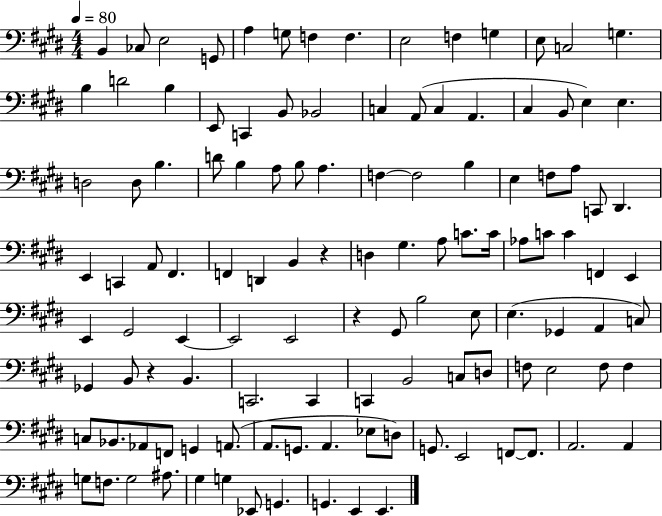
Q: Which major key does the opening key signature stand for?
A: E major